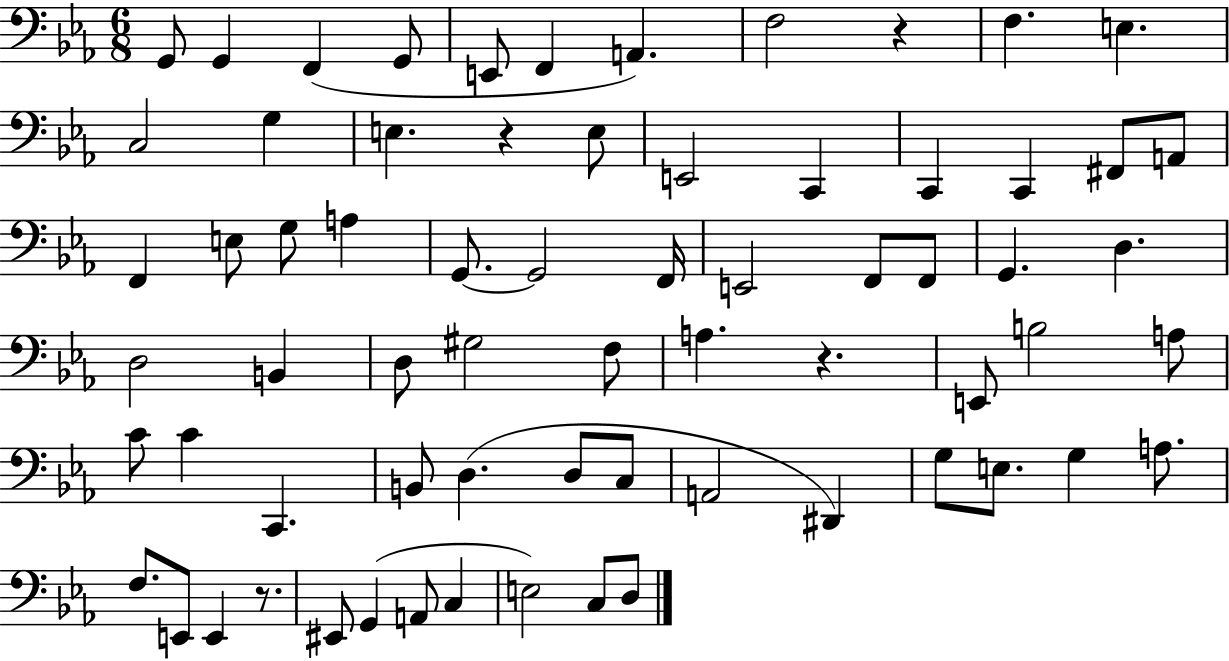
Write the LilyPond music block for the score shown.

{
  \clef bass
  \numericTimeSignature
  \time 6/8
  \key ees \major
  g,8 g,4 f,4( g,8 | e,8 f,4 a,4.) | f2 r4 | f4. e4. | \break c2 g4 | e4. r4 e8 | e,2 c,4 | c,4 c,4 fis,8 a,8 | \break f,4 e8 g8 a4 | g,8.~ g,2 f,16 | e,2 f,8 f,8 | g,4. d4. | \break d2 b,4 | d8 gis2 f8 | a4. r4. | e,8 b2 a8 | \break c'8 c'4 c,4. | b,8 d4.( d8 c8 | a,2 dis,4) | g8 e8. g4 a8. | \break f8. e,8 e,4 r8. | eis,8 g,4( a,8 c4 | e2) c8 d8 | \bar "|."
}